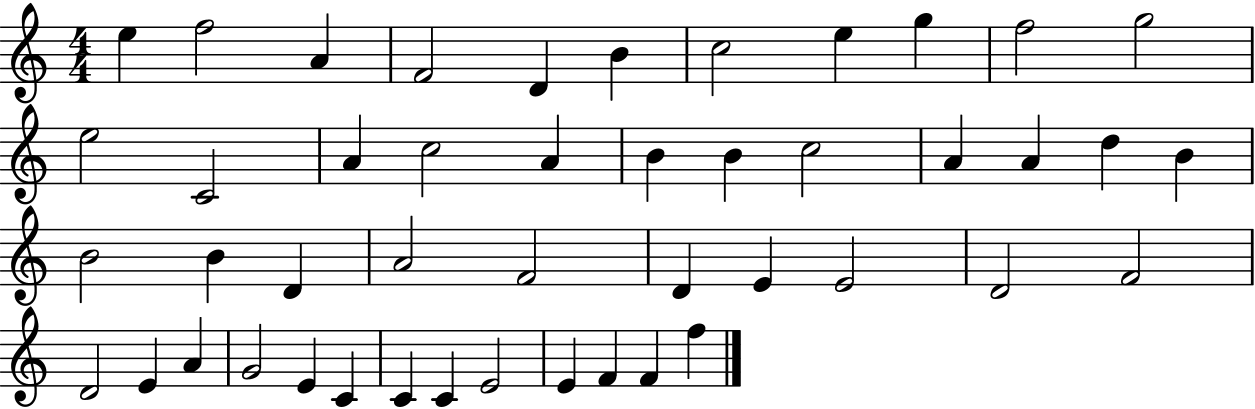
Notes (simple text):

E5/q F5/h A4/q F4/h D4/q B4/q C5/h E5/q G5/q F5/h G5/h E5/h C4/h A4/q C5/h A4/q B4/q B4/q C5/h A4/q A4/q D5/q B4/q B4/h B4/q D4/q A4/h F4/h D4/q E4/q E4/h D4/h F4/h D4/h E4/q A4/q G4/h E4/q C4/q C4/q C4/q E4/h E4/q F4/q F4/q F5/q